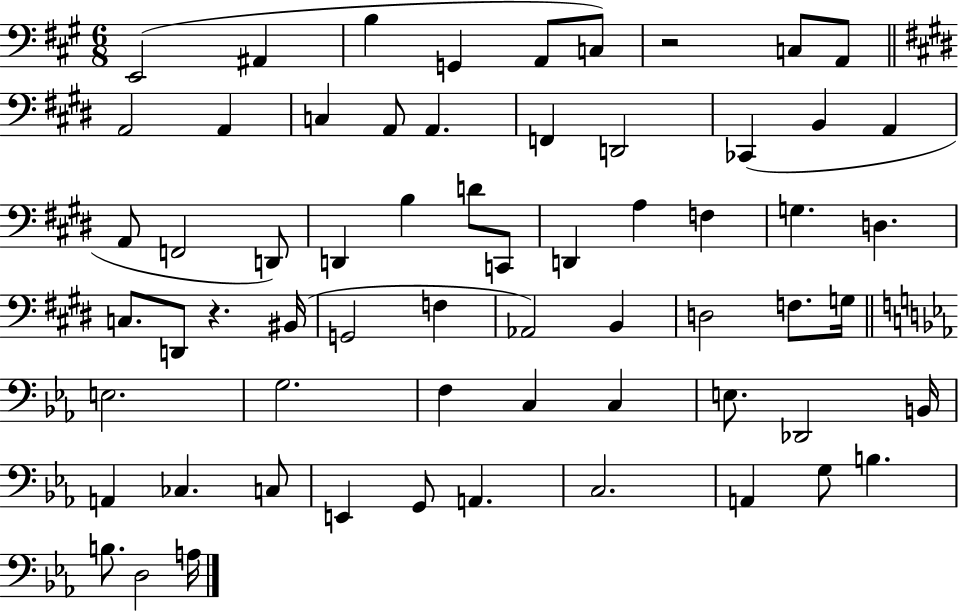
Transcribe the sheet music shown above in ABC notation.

X:1
T:
M:6/8
L:1/8
K:A clef=bass
(E,,4 ^A,,2 | B,2 =G,,2 A,, =C,) | z4 =C, A,, ||
K:E clef=bass
A,,4 A,,2 | =C,2 A,, A,,3 | =F,,2 =D,,4 | (_C,,2 B,,2 A,,2 |
A,, =F,,4 =D,,) | =D,,2 B,2 =D =C,, | =D,,2 A,2 =F,2 | =G,3 =D,3 |
=C,3/2 =D,, z3 (^B,,/2 | =G,,4 =F,2 | _A,,4) B,,2 | =D,4 =F,3/2 =G,/2 ||
K:Eb clef=bass
=E,6 | G,6 | F,2 C,2 C,2 | =E,3/2 _D,,4 =B,,/2 |
=A,,2 _C,3 =C, | =E,,2 G,, =A,,3 | C,6 | =A,,2 G, =B,3 |
=B,3/2 D,4 =A,/2 |]